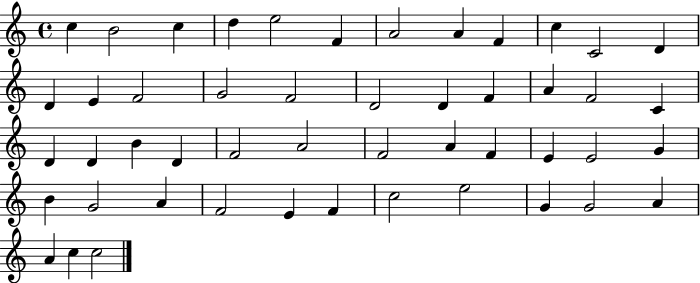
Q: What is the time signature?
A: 4/4